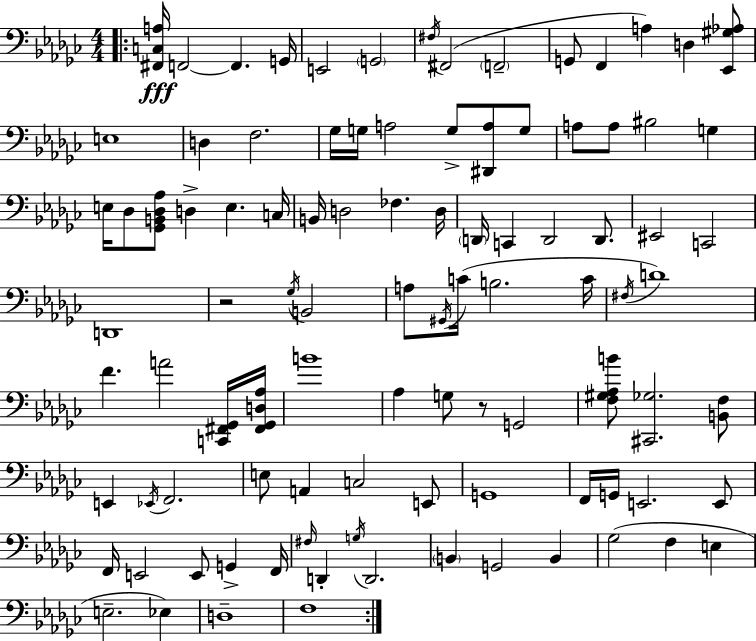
[F#2,C3,A3]/s F2/h F2/q. G2/s E2/h G2/h {F#3/s} F#2/h F2/h G2/e F2/q A3/q D3/q [Eb2,G#3,Ab3]/e E3/w D3/q F3/h. Gb3/s G3/s A3/h G3/e [D#2,A3]/e G3/e A3/e A3/e B#3/h G3/q E3/s Db3/e [Gb2,B2,Db3,Ab3]/e D3/q E3/q. C3/s B2/s D3/h Fb3/q. D3/s D2/s C2/q D2/h D2/e. E#2/h C2/h D2/w R/h {Gb3/s} B2/h A3/e {G#2/s} C4/s B3/h. C4/s {F#3/s} D4/w F4/q. A4/h [C2,F#2,Gb2]/s [F#2,Gb2,D3,Ab3]/s B4/w Ab3/q G3/e R/e G2/h [F3,G#3,Ab3,B4]/e [C#2,Gb3]/h. [B2,F3]/e E2/q {Eb2/s} F2/h. E3/e A2/q C3/h E2/e G2/w F2/s G2/s E2/h. E2/e F2/s E2/h E2/e G2/q F2/s {F#3/s} D2/q {G3/s} D2/h. B2/q G2/h B2/q Gb3/h F3/q E3/q E3/h. Eb3/q D3/w F3/w